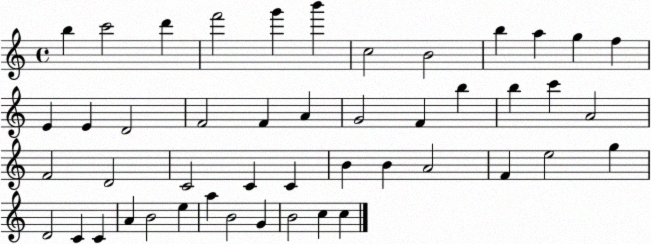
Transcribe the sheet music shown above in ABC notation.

X:1
T:
M:C
L:1/8
K:C
b2 c'4 d'2 | f'4 g'2 b'2 | c4 B4 | b2 a2 g2 f2 |
E2 E2 D4 | F4 F2 A2 | G4 F2 b2 | b2 c'2 A4 |
F4 D4 | C4 C2 C2 | B2 B2 A4 | F2 e4 g2 |
D4 C2 C2 | A2 B4 e2 | a2 B4 G2 | B4 c2 c2 |]